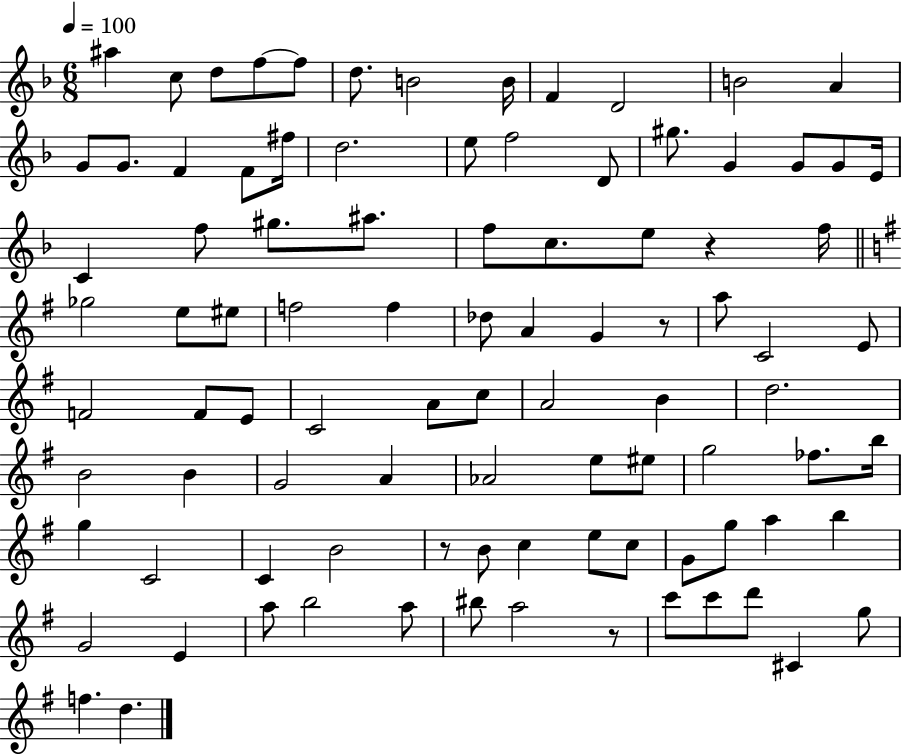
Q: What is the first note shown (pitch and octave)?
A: A#5